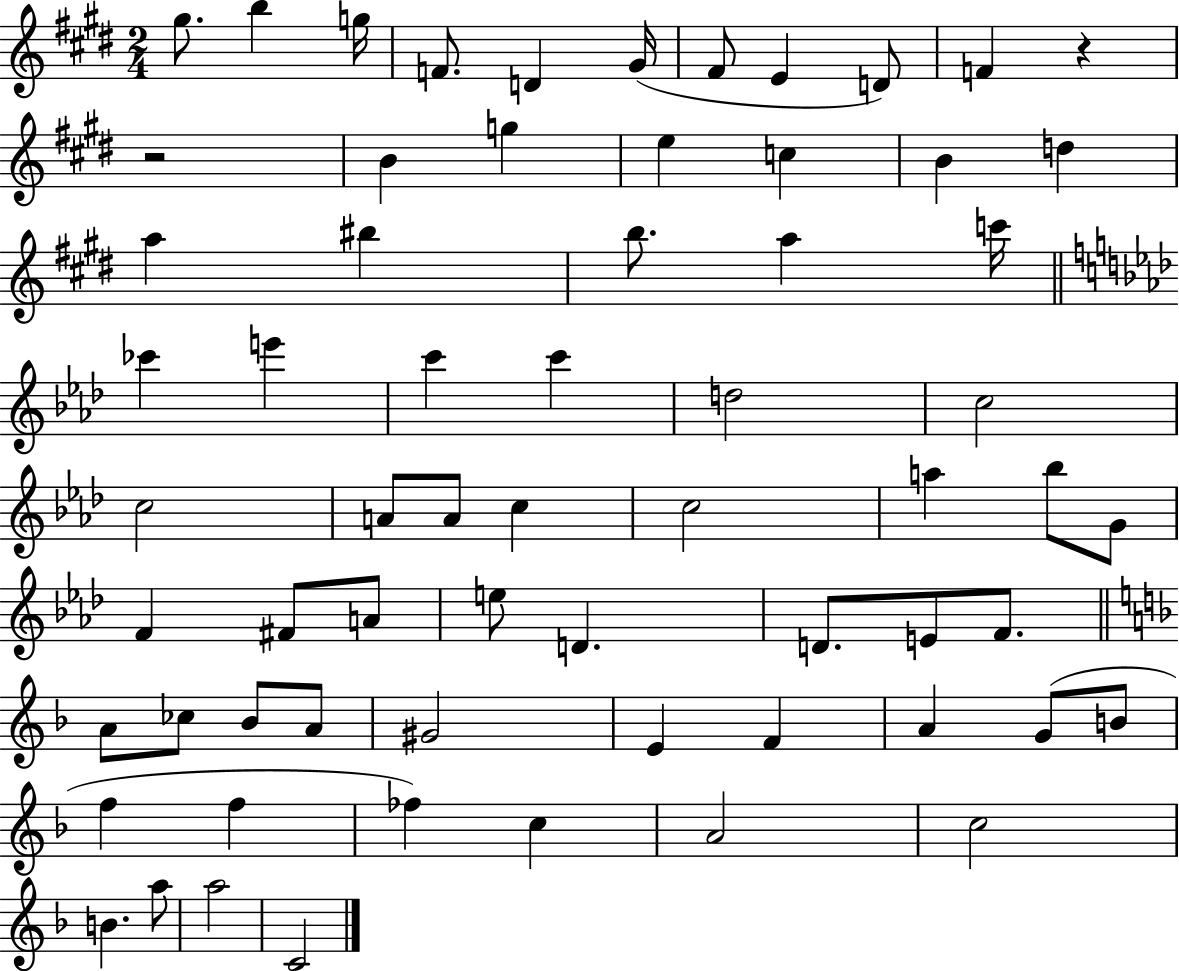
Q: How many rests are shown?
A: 2